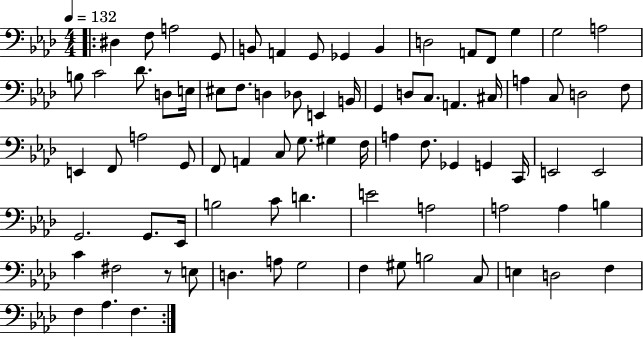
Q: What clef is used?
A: bass